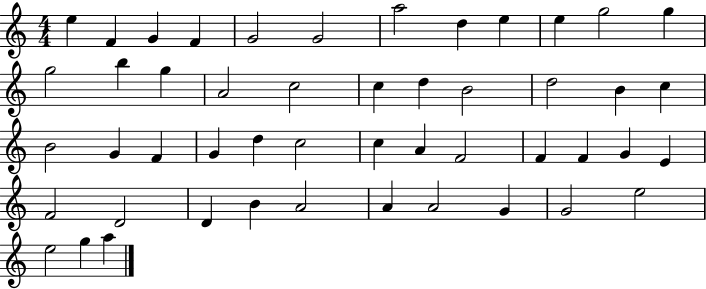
X:1
T:
M:4/4
L:1/8
K:C
e2 F2 G2 F2 | G4 G4 | a4 d2 e2 | e2 g4 g2 |
g4 b2 g2 | A4 c4 | c2 d2 B4 | d4 B2 c2 |
B4 G2 F2 | G2 d2 c4 | c2 A2 F4 | F2 F2 G2 E2 |
F4 D4 | D2 B2 A4 | A2 A4 G2 | G4 e4 |
e4 g2 a2 |]